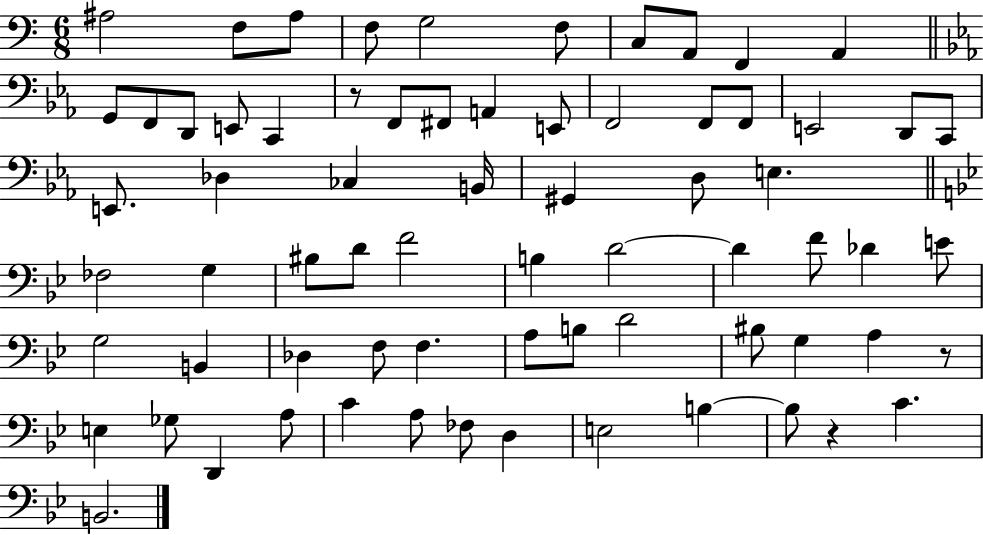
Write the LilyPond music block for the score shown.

{
  \clef bass
  \numericTimeSignature
  \time 6/8
  \key c \major
  ais2 f8 ais8 | f8 g2 f8 | c8 a,8 f,4 a,4 | \bar "||" \break \key c \minor g,8 f,8 d,8 e,8 c,4 | r8 f,8 fis,8 a,4 e,8 | f,2 f,8 f,8 | e,2 d,8 c,8 | \break e,8. des4 ces4 b,16 | gis,4 d8 e4. | \bar "||" \break \key bes \major fes2 g4 | bis8 d'8 f'2 | b4 d'2~ | d'4 f'8 des'4 e'8 | \break g2 b,4 | des4 f8 f4. | a8 b8 d'2 | bis8 g4 a4 r8 | \break e4 ges8 d,4 a8 | c'4 a8 fes8 d4 | e2 b4~ | b8 r4 c'4. | \break b,2. | \bar "|."
}